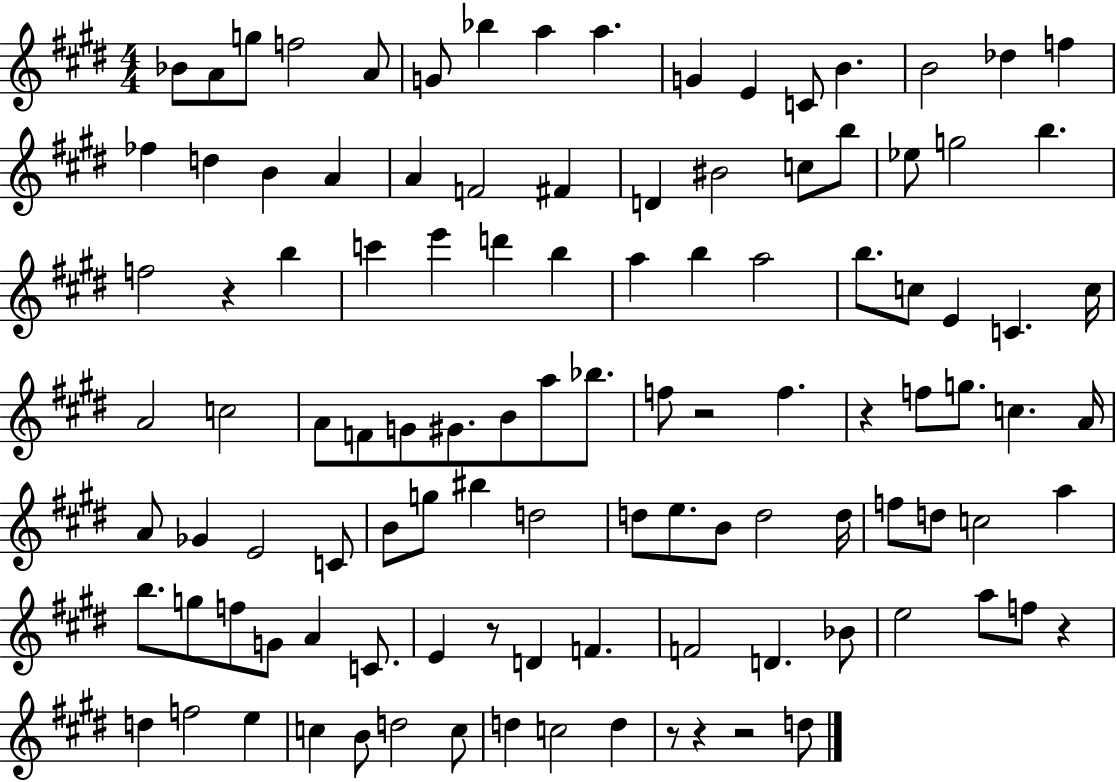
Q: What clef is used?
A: treble